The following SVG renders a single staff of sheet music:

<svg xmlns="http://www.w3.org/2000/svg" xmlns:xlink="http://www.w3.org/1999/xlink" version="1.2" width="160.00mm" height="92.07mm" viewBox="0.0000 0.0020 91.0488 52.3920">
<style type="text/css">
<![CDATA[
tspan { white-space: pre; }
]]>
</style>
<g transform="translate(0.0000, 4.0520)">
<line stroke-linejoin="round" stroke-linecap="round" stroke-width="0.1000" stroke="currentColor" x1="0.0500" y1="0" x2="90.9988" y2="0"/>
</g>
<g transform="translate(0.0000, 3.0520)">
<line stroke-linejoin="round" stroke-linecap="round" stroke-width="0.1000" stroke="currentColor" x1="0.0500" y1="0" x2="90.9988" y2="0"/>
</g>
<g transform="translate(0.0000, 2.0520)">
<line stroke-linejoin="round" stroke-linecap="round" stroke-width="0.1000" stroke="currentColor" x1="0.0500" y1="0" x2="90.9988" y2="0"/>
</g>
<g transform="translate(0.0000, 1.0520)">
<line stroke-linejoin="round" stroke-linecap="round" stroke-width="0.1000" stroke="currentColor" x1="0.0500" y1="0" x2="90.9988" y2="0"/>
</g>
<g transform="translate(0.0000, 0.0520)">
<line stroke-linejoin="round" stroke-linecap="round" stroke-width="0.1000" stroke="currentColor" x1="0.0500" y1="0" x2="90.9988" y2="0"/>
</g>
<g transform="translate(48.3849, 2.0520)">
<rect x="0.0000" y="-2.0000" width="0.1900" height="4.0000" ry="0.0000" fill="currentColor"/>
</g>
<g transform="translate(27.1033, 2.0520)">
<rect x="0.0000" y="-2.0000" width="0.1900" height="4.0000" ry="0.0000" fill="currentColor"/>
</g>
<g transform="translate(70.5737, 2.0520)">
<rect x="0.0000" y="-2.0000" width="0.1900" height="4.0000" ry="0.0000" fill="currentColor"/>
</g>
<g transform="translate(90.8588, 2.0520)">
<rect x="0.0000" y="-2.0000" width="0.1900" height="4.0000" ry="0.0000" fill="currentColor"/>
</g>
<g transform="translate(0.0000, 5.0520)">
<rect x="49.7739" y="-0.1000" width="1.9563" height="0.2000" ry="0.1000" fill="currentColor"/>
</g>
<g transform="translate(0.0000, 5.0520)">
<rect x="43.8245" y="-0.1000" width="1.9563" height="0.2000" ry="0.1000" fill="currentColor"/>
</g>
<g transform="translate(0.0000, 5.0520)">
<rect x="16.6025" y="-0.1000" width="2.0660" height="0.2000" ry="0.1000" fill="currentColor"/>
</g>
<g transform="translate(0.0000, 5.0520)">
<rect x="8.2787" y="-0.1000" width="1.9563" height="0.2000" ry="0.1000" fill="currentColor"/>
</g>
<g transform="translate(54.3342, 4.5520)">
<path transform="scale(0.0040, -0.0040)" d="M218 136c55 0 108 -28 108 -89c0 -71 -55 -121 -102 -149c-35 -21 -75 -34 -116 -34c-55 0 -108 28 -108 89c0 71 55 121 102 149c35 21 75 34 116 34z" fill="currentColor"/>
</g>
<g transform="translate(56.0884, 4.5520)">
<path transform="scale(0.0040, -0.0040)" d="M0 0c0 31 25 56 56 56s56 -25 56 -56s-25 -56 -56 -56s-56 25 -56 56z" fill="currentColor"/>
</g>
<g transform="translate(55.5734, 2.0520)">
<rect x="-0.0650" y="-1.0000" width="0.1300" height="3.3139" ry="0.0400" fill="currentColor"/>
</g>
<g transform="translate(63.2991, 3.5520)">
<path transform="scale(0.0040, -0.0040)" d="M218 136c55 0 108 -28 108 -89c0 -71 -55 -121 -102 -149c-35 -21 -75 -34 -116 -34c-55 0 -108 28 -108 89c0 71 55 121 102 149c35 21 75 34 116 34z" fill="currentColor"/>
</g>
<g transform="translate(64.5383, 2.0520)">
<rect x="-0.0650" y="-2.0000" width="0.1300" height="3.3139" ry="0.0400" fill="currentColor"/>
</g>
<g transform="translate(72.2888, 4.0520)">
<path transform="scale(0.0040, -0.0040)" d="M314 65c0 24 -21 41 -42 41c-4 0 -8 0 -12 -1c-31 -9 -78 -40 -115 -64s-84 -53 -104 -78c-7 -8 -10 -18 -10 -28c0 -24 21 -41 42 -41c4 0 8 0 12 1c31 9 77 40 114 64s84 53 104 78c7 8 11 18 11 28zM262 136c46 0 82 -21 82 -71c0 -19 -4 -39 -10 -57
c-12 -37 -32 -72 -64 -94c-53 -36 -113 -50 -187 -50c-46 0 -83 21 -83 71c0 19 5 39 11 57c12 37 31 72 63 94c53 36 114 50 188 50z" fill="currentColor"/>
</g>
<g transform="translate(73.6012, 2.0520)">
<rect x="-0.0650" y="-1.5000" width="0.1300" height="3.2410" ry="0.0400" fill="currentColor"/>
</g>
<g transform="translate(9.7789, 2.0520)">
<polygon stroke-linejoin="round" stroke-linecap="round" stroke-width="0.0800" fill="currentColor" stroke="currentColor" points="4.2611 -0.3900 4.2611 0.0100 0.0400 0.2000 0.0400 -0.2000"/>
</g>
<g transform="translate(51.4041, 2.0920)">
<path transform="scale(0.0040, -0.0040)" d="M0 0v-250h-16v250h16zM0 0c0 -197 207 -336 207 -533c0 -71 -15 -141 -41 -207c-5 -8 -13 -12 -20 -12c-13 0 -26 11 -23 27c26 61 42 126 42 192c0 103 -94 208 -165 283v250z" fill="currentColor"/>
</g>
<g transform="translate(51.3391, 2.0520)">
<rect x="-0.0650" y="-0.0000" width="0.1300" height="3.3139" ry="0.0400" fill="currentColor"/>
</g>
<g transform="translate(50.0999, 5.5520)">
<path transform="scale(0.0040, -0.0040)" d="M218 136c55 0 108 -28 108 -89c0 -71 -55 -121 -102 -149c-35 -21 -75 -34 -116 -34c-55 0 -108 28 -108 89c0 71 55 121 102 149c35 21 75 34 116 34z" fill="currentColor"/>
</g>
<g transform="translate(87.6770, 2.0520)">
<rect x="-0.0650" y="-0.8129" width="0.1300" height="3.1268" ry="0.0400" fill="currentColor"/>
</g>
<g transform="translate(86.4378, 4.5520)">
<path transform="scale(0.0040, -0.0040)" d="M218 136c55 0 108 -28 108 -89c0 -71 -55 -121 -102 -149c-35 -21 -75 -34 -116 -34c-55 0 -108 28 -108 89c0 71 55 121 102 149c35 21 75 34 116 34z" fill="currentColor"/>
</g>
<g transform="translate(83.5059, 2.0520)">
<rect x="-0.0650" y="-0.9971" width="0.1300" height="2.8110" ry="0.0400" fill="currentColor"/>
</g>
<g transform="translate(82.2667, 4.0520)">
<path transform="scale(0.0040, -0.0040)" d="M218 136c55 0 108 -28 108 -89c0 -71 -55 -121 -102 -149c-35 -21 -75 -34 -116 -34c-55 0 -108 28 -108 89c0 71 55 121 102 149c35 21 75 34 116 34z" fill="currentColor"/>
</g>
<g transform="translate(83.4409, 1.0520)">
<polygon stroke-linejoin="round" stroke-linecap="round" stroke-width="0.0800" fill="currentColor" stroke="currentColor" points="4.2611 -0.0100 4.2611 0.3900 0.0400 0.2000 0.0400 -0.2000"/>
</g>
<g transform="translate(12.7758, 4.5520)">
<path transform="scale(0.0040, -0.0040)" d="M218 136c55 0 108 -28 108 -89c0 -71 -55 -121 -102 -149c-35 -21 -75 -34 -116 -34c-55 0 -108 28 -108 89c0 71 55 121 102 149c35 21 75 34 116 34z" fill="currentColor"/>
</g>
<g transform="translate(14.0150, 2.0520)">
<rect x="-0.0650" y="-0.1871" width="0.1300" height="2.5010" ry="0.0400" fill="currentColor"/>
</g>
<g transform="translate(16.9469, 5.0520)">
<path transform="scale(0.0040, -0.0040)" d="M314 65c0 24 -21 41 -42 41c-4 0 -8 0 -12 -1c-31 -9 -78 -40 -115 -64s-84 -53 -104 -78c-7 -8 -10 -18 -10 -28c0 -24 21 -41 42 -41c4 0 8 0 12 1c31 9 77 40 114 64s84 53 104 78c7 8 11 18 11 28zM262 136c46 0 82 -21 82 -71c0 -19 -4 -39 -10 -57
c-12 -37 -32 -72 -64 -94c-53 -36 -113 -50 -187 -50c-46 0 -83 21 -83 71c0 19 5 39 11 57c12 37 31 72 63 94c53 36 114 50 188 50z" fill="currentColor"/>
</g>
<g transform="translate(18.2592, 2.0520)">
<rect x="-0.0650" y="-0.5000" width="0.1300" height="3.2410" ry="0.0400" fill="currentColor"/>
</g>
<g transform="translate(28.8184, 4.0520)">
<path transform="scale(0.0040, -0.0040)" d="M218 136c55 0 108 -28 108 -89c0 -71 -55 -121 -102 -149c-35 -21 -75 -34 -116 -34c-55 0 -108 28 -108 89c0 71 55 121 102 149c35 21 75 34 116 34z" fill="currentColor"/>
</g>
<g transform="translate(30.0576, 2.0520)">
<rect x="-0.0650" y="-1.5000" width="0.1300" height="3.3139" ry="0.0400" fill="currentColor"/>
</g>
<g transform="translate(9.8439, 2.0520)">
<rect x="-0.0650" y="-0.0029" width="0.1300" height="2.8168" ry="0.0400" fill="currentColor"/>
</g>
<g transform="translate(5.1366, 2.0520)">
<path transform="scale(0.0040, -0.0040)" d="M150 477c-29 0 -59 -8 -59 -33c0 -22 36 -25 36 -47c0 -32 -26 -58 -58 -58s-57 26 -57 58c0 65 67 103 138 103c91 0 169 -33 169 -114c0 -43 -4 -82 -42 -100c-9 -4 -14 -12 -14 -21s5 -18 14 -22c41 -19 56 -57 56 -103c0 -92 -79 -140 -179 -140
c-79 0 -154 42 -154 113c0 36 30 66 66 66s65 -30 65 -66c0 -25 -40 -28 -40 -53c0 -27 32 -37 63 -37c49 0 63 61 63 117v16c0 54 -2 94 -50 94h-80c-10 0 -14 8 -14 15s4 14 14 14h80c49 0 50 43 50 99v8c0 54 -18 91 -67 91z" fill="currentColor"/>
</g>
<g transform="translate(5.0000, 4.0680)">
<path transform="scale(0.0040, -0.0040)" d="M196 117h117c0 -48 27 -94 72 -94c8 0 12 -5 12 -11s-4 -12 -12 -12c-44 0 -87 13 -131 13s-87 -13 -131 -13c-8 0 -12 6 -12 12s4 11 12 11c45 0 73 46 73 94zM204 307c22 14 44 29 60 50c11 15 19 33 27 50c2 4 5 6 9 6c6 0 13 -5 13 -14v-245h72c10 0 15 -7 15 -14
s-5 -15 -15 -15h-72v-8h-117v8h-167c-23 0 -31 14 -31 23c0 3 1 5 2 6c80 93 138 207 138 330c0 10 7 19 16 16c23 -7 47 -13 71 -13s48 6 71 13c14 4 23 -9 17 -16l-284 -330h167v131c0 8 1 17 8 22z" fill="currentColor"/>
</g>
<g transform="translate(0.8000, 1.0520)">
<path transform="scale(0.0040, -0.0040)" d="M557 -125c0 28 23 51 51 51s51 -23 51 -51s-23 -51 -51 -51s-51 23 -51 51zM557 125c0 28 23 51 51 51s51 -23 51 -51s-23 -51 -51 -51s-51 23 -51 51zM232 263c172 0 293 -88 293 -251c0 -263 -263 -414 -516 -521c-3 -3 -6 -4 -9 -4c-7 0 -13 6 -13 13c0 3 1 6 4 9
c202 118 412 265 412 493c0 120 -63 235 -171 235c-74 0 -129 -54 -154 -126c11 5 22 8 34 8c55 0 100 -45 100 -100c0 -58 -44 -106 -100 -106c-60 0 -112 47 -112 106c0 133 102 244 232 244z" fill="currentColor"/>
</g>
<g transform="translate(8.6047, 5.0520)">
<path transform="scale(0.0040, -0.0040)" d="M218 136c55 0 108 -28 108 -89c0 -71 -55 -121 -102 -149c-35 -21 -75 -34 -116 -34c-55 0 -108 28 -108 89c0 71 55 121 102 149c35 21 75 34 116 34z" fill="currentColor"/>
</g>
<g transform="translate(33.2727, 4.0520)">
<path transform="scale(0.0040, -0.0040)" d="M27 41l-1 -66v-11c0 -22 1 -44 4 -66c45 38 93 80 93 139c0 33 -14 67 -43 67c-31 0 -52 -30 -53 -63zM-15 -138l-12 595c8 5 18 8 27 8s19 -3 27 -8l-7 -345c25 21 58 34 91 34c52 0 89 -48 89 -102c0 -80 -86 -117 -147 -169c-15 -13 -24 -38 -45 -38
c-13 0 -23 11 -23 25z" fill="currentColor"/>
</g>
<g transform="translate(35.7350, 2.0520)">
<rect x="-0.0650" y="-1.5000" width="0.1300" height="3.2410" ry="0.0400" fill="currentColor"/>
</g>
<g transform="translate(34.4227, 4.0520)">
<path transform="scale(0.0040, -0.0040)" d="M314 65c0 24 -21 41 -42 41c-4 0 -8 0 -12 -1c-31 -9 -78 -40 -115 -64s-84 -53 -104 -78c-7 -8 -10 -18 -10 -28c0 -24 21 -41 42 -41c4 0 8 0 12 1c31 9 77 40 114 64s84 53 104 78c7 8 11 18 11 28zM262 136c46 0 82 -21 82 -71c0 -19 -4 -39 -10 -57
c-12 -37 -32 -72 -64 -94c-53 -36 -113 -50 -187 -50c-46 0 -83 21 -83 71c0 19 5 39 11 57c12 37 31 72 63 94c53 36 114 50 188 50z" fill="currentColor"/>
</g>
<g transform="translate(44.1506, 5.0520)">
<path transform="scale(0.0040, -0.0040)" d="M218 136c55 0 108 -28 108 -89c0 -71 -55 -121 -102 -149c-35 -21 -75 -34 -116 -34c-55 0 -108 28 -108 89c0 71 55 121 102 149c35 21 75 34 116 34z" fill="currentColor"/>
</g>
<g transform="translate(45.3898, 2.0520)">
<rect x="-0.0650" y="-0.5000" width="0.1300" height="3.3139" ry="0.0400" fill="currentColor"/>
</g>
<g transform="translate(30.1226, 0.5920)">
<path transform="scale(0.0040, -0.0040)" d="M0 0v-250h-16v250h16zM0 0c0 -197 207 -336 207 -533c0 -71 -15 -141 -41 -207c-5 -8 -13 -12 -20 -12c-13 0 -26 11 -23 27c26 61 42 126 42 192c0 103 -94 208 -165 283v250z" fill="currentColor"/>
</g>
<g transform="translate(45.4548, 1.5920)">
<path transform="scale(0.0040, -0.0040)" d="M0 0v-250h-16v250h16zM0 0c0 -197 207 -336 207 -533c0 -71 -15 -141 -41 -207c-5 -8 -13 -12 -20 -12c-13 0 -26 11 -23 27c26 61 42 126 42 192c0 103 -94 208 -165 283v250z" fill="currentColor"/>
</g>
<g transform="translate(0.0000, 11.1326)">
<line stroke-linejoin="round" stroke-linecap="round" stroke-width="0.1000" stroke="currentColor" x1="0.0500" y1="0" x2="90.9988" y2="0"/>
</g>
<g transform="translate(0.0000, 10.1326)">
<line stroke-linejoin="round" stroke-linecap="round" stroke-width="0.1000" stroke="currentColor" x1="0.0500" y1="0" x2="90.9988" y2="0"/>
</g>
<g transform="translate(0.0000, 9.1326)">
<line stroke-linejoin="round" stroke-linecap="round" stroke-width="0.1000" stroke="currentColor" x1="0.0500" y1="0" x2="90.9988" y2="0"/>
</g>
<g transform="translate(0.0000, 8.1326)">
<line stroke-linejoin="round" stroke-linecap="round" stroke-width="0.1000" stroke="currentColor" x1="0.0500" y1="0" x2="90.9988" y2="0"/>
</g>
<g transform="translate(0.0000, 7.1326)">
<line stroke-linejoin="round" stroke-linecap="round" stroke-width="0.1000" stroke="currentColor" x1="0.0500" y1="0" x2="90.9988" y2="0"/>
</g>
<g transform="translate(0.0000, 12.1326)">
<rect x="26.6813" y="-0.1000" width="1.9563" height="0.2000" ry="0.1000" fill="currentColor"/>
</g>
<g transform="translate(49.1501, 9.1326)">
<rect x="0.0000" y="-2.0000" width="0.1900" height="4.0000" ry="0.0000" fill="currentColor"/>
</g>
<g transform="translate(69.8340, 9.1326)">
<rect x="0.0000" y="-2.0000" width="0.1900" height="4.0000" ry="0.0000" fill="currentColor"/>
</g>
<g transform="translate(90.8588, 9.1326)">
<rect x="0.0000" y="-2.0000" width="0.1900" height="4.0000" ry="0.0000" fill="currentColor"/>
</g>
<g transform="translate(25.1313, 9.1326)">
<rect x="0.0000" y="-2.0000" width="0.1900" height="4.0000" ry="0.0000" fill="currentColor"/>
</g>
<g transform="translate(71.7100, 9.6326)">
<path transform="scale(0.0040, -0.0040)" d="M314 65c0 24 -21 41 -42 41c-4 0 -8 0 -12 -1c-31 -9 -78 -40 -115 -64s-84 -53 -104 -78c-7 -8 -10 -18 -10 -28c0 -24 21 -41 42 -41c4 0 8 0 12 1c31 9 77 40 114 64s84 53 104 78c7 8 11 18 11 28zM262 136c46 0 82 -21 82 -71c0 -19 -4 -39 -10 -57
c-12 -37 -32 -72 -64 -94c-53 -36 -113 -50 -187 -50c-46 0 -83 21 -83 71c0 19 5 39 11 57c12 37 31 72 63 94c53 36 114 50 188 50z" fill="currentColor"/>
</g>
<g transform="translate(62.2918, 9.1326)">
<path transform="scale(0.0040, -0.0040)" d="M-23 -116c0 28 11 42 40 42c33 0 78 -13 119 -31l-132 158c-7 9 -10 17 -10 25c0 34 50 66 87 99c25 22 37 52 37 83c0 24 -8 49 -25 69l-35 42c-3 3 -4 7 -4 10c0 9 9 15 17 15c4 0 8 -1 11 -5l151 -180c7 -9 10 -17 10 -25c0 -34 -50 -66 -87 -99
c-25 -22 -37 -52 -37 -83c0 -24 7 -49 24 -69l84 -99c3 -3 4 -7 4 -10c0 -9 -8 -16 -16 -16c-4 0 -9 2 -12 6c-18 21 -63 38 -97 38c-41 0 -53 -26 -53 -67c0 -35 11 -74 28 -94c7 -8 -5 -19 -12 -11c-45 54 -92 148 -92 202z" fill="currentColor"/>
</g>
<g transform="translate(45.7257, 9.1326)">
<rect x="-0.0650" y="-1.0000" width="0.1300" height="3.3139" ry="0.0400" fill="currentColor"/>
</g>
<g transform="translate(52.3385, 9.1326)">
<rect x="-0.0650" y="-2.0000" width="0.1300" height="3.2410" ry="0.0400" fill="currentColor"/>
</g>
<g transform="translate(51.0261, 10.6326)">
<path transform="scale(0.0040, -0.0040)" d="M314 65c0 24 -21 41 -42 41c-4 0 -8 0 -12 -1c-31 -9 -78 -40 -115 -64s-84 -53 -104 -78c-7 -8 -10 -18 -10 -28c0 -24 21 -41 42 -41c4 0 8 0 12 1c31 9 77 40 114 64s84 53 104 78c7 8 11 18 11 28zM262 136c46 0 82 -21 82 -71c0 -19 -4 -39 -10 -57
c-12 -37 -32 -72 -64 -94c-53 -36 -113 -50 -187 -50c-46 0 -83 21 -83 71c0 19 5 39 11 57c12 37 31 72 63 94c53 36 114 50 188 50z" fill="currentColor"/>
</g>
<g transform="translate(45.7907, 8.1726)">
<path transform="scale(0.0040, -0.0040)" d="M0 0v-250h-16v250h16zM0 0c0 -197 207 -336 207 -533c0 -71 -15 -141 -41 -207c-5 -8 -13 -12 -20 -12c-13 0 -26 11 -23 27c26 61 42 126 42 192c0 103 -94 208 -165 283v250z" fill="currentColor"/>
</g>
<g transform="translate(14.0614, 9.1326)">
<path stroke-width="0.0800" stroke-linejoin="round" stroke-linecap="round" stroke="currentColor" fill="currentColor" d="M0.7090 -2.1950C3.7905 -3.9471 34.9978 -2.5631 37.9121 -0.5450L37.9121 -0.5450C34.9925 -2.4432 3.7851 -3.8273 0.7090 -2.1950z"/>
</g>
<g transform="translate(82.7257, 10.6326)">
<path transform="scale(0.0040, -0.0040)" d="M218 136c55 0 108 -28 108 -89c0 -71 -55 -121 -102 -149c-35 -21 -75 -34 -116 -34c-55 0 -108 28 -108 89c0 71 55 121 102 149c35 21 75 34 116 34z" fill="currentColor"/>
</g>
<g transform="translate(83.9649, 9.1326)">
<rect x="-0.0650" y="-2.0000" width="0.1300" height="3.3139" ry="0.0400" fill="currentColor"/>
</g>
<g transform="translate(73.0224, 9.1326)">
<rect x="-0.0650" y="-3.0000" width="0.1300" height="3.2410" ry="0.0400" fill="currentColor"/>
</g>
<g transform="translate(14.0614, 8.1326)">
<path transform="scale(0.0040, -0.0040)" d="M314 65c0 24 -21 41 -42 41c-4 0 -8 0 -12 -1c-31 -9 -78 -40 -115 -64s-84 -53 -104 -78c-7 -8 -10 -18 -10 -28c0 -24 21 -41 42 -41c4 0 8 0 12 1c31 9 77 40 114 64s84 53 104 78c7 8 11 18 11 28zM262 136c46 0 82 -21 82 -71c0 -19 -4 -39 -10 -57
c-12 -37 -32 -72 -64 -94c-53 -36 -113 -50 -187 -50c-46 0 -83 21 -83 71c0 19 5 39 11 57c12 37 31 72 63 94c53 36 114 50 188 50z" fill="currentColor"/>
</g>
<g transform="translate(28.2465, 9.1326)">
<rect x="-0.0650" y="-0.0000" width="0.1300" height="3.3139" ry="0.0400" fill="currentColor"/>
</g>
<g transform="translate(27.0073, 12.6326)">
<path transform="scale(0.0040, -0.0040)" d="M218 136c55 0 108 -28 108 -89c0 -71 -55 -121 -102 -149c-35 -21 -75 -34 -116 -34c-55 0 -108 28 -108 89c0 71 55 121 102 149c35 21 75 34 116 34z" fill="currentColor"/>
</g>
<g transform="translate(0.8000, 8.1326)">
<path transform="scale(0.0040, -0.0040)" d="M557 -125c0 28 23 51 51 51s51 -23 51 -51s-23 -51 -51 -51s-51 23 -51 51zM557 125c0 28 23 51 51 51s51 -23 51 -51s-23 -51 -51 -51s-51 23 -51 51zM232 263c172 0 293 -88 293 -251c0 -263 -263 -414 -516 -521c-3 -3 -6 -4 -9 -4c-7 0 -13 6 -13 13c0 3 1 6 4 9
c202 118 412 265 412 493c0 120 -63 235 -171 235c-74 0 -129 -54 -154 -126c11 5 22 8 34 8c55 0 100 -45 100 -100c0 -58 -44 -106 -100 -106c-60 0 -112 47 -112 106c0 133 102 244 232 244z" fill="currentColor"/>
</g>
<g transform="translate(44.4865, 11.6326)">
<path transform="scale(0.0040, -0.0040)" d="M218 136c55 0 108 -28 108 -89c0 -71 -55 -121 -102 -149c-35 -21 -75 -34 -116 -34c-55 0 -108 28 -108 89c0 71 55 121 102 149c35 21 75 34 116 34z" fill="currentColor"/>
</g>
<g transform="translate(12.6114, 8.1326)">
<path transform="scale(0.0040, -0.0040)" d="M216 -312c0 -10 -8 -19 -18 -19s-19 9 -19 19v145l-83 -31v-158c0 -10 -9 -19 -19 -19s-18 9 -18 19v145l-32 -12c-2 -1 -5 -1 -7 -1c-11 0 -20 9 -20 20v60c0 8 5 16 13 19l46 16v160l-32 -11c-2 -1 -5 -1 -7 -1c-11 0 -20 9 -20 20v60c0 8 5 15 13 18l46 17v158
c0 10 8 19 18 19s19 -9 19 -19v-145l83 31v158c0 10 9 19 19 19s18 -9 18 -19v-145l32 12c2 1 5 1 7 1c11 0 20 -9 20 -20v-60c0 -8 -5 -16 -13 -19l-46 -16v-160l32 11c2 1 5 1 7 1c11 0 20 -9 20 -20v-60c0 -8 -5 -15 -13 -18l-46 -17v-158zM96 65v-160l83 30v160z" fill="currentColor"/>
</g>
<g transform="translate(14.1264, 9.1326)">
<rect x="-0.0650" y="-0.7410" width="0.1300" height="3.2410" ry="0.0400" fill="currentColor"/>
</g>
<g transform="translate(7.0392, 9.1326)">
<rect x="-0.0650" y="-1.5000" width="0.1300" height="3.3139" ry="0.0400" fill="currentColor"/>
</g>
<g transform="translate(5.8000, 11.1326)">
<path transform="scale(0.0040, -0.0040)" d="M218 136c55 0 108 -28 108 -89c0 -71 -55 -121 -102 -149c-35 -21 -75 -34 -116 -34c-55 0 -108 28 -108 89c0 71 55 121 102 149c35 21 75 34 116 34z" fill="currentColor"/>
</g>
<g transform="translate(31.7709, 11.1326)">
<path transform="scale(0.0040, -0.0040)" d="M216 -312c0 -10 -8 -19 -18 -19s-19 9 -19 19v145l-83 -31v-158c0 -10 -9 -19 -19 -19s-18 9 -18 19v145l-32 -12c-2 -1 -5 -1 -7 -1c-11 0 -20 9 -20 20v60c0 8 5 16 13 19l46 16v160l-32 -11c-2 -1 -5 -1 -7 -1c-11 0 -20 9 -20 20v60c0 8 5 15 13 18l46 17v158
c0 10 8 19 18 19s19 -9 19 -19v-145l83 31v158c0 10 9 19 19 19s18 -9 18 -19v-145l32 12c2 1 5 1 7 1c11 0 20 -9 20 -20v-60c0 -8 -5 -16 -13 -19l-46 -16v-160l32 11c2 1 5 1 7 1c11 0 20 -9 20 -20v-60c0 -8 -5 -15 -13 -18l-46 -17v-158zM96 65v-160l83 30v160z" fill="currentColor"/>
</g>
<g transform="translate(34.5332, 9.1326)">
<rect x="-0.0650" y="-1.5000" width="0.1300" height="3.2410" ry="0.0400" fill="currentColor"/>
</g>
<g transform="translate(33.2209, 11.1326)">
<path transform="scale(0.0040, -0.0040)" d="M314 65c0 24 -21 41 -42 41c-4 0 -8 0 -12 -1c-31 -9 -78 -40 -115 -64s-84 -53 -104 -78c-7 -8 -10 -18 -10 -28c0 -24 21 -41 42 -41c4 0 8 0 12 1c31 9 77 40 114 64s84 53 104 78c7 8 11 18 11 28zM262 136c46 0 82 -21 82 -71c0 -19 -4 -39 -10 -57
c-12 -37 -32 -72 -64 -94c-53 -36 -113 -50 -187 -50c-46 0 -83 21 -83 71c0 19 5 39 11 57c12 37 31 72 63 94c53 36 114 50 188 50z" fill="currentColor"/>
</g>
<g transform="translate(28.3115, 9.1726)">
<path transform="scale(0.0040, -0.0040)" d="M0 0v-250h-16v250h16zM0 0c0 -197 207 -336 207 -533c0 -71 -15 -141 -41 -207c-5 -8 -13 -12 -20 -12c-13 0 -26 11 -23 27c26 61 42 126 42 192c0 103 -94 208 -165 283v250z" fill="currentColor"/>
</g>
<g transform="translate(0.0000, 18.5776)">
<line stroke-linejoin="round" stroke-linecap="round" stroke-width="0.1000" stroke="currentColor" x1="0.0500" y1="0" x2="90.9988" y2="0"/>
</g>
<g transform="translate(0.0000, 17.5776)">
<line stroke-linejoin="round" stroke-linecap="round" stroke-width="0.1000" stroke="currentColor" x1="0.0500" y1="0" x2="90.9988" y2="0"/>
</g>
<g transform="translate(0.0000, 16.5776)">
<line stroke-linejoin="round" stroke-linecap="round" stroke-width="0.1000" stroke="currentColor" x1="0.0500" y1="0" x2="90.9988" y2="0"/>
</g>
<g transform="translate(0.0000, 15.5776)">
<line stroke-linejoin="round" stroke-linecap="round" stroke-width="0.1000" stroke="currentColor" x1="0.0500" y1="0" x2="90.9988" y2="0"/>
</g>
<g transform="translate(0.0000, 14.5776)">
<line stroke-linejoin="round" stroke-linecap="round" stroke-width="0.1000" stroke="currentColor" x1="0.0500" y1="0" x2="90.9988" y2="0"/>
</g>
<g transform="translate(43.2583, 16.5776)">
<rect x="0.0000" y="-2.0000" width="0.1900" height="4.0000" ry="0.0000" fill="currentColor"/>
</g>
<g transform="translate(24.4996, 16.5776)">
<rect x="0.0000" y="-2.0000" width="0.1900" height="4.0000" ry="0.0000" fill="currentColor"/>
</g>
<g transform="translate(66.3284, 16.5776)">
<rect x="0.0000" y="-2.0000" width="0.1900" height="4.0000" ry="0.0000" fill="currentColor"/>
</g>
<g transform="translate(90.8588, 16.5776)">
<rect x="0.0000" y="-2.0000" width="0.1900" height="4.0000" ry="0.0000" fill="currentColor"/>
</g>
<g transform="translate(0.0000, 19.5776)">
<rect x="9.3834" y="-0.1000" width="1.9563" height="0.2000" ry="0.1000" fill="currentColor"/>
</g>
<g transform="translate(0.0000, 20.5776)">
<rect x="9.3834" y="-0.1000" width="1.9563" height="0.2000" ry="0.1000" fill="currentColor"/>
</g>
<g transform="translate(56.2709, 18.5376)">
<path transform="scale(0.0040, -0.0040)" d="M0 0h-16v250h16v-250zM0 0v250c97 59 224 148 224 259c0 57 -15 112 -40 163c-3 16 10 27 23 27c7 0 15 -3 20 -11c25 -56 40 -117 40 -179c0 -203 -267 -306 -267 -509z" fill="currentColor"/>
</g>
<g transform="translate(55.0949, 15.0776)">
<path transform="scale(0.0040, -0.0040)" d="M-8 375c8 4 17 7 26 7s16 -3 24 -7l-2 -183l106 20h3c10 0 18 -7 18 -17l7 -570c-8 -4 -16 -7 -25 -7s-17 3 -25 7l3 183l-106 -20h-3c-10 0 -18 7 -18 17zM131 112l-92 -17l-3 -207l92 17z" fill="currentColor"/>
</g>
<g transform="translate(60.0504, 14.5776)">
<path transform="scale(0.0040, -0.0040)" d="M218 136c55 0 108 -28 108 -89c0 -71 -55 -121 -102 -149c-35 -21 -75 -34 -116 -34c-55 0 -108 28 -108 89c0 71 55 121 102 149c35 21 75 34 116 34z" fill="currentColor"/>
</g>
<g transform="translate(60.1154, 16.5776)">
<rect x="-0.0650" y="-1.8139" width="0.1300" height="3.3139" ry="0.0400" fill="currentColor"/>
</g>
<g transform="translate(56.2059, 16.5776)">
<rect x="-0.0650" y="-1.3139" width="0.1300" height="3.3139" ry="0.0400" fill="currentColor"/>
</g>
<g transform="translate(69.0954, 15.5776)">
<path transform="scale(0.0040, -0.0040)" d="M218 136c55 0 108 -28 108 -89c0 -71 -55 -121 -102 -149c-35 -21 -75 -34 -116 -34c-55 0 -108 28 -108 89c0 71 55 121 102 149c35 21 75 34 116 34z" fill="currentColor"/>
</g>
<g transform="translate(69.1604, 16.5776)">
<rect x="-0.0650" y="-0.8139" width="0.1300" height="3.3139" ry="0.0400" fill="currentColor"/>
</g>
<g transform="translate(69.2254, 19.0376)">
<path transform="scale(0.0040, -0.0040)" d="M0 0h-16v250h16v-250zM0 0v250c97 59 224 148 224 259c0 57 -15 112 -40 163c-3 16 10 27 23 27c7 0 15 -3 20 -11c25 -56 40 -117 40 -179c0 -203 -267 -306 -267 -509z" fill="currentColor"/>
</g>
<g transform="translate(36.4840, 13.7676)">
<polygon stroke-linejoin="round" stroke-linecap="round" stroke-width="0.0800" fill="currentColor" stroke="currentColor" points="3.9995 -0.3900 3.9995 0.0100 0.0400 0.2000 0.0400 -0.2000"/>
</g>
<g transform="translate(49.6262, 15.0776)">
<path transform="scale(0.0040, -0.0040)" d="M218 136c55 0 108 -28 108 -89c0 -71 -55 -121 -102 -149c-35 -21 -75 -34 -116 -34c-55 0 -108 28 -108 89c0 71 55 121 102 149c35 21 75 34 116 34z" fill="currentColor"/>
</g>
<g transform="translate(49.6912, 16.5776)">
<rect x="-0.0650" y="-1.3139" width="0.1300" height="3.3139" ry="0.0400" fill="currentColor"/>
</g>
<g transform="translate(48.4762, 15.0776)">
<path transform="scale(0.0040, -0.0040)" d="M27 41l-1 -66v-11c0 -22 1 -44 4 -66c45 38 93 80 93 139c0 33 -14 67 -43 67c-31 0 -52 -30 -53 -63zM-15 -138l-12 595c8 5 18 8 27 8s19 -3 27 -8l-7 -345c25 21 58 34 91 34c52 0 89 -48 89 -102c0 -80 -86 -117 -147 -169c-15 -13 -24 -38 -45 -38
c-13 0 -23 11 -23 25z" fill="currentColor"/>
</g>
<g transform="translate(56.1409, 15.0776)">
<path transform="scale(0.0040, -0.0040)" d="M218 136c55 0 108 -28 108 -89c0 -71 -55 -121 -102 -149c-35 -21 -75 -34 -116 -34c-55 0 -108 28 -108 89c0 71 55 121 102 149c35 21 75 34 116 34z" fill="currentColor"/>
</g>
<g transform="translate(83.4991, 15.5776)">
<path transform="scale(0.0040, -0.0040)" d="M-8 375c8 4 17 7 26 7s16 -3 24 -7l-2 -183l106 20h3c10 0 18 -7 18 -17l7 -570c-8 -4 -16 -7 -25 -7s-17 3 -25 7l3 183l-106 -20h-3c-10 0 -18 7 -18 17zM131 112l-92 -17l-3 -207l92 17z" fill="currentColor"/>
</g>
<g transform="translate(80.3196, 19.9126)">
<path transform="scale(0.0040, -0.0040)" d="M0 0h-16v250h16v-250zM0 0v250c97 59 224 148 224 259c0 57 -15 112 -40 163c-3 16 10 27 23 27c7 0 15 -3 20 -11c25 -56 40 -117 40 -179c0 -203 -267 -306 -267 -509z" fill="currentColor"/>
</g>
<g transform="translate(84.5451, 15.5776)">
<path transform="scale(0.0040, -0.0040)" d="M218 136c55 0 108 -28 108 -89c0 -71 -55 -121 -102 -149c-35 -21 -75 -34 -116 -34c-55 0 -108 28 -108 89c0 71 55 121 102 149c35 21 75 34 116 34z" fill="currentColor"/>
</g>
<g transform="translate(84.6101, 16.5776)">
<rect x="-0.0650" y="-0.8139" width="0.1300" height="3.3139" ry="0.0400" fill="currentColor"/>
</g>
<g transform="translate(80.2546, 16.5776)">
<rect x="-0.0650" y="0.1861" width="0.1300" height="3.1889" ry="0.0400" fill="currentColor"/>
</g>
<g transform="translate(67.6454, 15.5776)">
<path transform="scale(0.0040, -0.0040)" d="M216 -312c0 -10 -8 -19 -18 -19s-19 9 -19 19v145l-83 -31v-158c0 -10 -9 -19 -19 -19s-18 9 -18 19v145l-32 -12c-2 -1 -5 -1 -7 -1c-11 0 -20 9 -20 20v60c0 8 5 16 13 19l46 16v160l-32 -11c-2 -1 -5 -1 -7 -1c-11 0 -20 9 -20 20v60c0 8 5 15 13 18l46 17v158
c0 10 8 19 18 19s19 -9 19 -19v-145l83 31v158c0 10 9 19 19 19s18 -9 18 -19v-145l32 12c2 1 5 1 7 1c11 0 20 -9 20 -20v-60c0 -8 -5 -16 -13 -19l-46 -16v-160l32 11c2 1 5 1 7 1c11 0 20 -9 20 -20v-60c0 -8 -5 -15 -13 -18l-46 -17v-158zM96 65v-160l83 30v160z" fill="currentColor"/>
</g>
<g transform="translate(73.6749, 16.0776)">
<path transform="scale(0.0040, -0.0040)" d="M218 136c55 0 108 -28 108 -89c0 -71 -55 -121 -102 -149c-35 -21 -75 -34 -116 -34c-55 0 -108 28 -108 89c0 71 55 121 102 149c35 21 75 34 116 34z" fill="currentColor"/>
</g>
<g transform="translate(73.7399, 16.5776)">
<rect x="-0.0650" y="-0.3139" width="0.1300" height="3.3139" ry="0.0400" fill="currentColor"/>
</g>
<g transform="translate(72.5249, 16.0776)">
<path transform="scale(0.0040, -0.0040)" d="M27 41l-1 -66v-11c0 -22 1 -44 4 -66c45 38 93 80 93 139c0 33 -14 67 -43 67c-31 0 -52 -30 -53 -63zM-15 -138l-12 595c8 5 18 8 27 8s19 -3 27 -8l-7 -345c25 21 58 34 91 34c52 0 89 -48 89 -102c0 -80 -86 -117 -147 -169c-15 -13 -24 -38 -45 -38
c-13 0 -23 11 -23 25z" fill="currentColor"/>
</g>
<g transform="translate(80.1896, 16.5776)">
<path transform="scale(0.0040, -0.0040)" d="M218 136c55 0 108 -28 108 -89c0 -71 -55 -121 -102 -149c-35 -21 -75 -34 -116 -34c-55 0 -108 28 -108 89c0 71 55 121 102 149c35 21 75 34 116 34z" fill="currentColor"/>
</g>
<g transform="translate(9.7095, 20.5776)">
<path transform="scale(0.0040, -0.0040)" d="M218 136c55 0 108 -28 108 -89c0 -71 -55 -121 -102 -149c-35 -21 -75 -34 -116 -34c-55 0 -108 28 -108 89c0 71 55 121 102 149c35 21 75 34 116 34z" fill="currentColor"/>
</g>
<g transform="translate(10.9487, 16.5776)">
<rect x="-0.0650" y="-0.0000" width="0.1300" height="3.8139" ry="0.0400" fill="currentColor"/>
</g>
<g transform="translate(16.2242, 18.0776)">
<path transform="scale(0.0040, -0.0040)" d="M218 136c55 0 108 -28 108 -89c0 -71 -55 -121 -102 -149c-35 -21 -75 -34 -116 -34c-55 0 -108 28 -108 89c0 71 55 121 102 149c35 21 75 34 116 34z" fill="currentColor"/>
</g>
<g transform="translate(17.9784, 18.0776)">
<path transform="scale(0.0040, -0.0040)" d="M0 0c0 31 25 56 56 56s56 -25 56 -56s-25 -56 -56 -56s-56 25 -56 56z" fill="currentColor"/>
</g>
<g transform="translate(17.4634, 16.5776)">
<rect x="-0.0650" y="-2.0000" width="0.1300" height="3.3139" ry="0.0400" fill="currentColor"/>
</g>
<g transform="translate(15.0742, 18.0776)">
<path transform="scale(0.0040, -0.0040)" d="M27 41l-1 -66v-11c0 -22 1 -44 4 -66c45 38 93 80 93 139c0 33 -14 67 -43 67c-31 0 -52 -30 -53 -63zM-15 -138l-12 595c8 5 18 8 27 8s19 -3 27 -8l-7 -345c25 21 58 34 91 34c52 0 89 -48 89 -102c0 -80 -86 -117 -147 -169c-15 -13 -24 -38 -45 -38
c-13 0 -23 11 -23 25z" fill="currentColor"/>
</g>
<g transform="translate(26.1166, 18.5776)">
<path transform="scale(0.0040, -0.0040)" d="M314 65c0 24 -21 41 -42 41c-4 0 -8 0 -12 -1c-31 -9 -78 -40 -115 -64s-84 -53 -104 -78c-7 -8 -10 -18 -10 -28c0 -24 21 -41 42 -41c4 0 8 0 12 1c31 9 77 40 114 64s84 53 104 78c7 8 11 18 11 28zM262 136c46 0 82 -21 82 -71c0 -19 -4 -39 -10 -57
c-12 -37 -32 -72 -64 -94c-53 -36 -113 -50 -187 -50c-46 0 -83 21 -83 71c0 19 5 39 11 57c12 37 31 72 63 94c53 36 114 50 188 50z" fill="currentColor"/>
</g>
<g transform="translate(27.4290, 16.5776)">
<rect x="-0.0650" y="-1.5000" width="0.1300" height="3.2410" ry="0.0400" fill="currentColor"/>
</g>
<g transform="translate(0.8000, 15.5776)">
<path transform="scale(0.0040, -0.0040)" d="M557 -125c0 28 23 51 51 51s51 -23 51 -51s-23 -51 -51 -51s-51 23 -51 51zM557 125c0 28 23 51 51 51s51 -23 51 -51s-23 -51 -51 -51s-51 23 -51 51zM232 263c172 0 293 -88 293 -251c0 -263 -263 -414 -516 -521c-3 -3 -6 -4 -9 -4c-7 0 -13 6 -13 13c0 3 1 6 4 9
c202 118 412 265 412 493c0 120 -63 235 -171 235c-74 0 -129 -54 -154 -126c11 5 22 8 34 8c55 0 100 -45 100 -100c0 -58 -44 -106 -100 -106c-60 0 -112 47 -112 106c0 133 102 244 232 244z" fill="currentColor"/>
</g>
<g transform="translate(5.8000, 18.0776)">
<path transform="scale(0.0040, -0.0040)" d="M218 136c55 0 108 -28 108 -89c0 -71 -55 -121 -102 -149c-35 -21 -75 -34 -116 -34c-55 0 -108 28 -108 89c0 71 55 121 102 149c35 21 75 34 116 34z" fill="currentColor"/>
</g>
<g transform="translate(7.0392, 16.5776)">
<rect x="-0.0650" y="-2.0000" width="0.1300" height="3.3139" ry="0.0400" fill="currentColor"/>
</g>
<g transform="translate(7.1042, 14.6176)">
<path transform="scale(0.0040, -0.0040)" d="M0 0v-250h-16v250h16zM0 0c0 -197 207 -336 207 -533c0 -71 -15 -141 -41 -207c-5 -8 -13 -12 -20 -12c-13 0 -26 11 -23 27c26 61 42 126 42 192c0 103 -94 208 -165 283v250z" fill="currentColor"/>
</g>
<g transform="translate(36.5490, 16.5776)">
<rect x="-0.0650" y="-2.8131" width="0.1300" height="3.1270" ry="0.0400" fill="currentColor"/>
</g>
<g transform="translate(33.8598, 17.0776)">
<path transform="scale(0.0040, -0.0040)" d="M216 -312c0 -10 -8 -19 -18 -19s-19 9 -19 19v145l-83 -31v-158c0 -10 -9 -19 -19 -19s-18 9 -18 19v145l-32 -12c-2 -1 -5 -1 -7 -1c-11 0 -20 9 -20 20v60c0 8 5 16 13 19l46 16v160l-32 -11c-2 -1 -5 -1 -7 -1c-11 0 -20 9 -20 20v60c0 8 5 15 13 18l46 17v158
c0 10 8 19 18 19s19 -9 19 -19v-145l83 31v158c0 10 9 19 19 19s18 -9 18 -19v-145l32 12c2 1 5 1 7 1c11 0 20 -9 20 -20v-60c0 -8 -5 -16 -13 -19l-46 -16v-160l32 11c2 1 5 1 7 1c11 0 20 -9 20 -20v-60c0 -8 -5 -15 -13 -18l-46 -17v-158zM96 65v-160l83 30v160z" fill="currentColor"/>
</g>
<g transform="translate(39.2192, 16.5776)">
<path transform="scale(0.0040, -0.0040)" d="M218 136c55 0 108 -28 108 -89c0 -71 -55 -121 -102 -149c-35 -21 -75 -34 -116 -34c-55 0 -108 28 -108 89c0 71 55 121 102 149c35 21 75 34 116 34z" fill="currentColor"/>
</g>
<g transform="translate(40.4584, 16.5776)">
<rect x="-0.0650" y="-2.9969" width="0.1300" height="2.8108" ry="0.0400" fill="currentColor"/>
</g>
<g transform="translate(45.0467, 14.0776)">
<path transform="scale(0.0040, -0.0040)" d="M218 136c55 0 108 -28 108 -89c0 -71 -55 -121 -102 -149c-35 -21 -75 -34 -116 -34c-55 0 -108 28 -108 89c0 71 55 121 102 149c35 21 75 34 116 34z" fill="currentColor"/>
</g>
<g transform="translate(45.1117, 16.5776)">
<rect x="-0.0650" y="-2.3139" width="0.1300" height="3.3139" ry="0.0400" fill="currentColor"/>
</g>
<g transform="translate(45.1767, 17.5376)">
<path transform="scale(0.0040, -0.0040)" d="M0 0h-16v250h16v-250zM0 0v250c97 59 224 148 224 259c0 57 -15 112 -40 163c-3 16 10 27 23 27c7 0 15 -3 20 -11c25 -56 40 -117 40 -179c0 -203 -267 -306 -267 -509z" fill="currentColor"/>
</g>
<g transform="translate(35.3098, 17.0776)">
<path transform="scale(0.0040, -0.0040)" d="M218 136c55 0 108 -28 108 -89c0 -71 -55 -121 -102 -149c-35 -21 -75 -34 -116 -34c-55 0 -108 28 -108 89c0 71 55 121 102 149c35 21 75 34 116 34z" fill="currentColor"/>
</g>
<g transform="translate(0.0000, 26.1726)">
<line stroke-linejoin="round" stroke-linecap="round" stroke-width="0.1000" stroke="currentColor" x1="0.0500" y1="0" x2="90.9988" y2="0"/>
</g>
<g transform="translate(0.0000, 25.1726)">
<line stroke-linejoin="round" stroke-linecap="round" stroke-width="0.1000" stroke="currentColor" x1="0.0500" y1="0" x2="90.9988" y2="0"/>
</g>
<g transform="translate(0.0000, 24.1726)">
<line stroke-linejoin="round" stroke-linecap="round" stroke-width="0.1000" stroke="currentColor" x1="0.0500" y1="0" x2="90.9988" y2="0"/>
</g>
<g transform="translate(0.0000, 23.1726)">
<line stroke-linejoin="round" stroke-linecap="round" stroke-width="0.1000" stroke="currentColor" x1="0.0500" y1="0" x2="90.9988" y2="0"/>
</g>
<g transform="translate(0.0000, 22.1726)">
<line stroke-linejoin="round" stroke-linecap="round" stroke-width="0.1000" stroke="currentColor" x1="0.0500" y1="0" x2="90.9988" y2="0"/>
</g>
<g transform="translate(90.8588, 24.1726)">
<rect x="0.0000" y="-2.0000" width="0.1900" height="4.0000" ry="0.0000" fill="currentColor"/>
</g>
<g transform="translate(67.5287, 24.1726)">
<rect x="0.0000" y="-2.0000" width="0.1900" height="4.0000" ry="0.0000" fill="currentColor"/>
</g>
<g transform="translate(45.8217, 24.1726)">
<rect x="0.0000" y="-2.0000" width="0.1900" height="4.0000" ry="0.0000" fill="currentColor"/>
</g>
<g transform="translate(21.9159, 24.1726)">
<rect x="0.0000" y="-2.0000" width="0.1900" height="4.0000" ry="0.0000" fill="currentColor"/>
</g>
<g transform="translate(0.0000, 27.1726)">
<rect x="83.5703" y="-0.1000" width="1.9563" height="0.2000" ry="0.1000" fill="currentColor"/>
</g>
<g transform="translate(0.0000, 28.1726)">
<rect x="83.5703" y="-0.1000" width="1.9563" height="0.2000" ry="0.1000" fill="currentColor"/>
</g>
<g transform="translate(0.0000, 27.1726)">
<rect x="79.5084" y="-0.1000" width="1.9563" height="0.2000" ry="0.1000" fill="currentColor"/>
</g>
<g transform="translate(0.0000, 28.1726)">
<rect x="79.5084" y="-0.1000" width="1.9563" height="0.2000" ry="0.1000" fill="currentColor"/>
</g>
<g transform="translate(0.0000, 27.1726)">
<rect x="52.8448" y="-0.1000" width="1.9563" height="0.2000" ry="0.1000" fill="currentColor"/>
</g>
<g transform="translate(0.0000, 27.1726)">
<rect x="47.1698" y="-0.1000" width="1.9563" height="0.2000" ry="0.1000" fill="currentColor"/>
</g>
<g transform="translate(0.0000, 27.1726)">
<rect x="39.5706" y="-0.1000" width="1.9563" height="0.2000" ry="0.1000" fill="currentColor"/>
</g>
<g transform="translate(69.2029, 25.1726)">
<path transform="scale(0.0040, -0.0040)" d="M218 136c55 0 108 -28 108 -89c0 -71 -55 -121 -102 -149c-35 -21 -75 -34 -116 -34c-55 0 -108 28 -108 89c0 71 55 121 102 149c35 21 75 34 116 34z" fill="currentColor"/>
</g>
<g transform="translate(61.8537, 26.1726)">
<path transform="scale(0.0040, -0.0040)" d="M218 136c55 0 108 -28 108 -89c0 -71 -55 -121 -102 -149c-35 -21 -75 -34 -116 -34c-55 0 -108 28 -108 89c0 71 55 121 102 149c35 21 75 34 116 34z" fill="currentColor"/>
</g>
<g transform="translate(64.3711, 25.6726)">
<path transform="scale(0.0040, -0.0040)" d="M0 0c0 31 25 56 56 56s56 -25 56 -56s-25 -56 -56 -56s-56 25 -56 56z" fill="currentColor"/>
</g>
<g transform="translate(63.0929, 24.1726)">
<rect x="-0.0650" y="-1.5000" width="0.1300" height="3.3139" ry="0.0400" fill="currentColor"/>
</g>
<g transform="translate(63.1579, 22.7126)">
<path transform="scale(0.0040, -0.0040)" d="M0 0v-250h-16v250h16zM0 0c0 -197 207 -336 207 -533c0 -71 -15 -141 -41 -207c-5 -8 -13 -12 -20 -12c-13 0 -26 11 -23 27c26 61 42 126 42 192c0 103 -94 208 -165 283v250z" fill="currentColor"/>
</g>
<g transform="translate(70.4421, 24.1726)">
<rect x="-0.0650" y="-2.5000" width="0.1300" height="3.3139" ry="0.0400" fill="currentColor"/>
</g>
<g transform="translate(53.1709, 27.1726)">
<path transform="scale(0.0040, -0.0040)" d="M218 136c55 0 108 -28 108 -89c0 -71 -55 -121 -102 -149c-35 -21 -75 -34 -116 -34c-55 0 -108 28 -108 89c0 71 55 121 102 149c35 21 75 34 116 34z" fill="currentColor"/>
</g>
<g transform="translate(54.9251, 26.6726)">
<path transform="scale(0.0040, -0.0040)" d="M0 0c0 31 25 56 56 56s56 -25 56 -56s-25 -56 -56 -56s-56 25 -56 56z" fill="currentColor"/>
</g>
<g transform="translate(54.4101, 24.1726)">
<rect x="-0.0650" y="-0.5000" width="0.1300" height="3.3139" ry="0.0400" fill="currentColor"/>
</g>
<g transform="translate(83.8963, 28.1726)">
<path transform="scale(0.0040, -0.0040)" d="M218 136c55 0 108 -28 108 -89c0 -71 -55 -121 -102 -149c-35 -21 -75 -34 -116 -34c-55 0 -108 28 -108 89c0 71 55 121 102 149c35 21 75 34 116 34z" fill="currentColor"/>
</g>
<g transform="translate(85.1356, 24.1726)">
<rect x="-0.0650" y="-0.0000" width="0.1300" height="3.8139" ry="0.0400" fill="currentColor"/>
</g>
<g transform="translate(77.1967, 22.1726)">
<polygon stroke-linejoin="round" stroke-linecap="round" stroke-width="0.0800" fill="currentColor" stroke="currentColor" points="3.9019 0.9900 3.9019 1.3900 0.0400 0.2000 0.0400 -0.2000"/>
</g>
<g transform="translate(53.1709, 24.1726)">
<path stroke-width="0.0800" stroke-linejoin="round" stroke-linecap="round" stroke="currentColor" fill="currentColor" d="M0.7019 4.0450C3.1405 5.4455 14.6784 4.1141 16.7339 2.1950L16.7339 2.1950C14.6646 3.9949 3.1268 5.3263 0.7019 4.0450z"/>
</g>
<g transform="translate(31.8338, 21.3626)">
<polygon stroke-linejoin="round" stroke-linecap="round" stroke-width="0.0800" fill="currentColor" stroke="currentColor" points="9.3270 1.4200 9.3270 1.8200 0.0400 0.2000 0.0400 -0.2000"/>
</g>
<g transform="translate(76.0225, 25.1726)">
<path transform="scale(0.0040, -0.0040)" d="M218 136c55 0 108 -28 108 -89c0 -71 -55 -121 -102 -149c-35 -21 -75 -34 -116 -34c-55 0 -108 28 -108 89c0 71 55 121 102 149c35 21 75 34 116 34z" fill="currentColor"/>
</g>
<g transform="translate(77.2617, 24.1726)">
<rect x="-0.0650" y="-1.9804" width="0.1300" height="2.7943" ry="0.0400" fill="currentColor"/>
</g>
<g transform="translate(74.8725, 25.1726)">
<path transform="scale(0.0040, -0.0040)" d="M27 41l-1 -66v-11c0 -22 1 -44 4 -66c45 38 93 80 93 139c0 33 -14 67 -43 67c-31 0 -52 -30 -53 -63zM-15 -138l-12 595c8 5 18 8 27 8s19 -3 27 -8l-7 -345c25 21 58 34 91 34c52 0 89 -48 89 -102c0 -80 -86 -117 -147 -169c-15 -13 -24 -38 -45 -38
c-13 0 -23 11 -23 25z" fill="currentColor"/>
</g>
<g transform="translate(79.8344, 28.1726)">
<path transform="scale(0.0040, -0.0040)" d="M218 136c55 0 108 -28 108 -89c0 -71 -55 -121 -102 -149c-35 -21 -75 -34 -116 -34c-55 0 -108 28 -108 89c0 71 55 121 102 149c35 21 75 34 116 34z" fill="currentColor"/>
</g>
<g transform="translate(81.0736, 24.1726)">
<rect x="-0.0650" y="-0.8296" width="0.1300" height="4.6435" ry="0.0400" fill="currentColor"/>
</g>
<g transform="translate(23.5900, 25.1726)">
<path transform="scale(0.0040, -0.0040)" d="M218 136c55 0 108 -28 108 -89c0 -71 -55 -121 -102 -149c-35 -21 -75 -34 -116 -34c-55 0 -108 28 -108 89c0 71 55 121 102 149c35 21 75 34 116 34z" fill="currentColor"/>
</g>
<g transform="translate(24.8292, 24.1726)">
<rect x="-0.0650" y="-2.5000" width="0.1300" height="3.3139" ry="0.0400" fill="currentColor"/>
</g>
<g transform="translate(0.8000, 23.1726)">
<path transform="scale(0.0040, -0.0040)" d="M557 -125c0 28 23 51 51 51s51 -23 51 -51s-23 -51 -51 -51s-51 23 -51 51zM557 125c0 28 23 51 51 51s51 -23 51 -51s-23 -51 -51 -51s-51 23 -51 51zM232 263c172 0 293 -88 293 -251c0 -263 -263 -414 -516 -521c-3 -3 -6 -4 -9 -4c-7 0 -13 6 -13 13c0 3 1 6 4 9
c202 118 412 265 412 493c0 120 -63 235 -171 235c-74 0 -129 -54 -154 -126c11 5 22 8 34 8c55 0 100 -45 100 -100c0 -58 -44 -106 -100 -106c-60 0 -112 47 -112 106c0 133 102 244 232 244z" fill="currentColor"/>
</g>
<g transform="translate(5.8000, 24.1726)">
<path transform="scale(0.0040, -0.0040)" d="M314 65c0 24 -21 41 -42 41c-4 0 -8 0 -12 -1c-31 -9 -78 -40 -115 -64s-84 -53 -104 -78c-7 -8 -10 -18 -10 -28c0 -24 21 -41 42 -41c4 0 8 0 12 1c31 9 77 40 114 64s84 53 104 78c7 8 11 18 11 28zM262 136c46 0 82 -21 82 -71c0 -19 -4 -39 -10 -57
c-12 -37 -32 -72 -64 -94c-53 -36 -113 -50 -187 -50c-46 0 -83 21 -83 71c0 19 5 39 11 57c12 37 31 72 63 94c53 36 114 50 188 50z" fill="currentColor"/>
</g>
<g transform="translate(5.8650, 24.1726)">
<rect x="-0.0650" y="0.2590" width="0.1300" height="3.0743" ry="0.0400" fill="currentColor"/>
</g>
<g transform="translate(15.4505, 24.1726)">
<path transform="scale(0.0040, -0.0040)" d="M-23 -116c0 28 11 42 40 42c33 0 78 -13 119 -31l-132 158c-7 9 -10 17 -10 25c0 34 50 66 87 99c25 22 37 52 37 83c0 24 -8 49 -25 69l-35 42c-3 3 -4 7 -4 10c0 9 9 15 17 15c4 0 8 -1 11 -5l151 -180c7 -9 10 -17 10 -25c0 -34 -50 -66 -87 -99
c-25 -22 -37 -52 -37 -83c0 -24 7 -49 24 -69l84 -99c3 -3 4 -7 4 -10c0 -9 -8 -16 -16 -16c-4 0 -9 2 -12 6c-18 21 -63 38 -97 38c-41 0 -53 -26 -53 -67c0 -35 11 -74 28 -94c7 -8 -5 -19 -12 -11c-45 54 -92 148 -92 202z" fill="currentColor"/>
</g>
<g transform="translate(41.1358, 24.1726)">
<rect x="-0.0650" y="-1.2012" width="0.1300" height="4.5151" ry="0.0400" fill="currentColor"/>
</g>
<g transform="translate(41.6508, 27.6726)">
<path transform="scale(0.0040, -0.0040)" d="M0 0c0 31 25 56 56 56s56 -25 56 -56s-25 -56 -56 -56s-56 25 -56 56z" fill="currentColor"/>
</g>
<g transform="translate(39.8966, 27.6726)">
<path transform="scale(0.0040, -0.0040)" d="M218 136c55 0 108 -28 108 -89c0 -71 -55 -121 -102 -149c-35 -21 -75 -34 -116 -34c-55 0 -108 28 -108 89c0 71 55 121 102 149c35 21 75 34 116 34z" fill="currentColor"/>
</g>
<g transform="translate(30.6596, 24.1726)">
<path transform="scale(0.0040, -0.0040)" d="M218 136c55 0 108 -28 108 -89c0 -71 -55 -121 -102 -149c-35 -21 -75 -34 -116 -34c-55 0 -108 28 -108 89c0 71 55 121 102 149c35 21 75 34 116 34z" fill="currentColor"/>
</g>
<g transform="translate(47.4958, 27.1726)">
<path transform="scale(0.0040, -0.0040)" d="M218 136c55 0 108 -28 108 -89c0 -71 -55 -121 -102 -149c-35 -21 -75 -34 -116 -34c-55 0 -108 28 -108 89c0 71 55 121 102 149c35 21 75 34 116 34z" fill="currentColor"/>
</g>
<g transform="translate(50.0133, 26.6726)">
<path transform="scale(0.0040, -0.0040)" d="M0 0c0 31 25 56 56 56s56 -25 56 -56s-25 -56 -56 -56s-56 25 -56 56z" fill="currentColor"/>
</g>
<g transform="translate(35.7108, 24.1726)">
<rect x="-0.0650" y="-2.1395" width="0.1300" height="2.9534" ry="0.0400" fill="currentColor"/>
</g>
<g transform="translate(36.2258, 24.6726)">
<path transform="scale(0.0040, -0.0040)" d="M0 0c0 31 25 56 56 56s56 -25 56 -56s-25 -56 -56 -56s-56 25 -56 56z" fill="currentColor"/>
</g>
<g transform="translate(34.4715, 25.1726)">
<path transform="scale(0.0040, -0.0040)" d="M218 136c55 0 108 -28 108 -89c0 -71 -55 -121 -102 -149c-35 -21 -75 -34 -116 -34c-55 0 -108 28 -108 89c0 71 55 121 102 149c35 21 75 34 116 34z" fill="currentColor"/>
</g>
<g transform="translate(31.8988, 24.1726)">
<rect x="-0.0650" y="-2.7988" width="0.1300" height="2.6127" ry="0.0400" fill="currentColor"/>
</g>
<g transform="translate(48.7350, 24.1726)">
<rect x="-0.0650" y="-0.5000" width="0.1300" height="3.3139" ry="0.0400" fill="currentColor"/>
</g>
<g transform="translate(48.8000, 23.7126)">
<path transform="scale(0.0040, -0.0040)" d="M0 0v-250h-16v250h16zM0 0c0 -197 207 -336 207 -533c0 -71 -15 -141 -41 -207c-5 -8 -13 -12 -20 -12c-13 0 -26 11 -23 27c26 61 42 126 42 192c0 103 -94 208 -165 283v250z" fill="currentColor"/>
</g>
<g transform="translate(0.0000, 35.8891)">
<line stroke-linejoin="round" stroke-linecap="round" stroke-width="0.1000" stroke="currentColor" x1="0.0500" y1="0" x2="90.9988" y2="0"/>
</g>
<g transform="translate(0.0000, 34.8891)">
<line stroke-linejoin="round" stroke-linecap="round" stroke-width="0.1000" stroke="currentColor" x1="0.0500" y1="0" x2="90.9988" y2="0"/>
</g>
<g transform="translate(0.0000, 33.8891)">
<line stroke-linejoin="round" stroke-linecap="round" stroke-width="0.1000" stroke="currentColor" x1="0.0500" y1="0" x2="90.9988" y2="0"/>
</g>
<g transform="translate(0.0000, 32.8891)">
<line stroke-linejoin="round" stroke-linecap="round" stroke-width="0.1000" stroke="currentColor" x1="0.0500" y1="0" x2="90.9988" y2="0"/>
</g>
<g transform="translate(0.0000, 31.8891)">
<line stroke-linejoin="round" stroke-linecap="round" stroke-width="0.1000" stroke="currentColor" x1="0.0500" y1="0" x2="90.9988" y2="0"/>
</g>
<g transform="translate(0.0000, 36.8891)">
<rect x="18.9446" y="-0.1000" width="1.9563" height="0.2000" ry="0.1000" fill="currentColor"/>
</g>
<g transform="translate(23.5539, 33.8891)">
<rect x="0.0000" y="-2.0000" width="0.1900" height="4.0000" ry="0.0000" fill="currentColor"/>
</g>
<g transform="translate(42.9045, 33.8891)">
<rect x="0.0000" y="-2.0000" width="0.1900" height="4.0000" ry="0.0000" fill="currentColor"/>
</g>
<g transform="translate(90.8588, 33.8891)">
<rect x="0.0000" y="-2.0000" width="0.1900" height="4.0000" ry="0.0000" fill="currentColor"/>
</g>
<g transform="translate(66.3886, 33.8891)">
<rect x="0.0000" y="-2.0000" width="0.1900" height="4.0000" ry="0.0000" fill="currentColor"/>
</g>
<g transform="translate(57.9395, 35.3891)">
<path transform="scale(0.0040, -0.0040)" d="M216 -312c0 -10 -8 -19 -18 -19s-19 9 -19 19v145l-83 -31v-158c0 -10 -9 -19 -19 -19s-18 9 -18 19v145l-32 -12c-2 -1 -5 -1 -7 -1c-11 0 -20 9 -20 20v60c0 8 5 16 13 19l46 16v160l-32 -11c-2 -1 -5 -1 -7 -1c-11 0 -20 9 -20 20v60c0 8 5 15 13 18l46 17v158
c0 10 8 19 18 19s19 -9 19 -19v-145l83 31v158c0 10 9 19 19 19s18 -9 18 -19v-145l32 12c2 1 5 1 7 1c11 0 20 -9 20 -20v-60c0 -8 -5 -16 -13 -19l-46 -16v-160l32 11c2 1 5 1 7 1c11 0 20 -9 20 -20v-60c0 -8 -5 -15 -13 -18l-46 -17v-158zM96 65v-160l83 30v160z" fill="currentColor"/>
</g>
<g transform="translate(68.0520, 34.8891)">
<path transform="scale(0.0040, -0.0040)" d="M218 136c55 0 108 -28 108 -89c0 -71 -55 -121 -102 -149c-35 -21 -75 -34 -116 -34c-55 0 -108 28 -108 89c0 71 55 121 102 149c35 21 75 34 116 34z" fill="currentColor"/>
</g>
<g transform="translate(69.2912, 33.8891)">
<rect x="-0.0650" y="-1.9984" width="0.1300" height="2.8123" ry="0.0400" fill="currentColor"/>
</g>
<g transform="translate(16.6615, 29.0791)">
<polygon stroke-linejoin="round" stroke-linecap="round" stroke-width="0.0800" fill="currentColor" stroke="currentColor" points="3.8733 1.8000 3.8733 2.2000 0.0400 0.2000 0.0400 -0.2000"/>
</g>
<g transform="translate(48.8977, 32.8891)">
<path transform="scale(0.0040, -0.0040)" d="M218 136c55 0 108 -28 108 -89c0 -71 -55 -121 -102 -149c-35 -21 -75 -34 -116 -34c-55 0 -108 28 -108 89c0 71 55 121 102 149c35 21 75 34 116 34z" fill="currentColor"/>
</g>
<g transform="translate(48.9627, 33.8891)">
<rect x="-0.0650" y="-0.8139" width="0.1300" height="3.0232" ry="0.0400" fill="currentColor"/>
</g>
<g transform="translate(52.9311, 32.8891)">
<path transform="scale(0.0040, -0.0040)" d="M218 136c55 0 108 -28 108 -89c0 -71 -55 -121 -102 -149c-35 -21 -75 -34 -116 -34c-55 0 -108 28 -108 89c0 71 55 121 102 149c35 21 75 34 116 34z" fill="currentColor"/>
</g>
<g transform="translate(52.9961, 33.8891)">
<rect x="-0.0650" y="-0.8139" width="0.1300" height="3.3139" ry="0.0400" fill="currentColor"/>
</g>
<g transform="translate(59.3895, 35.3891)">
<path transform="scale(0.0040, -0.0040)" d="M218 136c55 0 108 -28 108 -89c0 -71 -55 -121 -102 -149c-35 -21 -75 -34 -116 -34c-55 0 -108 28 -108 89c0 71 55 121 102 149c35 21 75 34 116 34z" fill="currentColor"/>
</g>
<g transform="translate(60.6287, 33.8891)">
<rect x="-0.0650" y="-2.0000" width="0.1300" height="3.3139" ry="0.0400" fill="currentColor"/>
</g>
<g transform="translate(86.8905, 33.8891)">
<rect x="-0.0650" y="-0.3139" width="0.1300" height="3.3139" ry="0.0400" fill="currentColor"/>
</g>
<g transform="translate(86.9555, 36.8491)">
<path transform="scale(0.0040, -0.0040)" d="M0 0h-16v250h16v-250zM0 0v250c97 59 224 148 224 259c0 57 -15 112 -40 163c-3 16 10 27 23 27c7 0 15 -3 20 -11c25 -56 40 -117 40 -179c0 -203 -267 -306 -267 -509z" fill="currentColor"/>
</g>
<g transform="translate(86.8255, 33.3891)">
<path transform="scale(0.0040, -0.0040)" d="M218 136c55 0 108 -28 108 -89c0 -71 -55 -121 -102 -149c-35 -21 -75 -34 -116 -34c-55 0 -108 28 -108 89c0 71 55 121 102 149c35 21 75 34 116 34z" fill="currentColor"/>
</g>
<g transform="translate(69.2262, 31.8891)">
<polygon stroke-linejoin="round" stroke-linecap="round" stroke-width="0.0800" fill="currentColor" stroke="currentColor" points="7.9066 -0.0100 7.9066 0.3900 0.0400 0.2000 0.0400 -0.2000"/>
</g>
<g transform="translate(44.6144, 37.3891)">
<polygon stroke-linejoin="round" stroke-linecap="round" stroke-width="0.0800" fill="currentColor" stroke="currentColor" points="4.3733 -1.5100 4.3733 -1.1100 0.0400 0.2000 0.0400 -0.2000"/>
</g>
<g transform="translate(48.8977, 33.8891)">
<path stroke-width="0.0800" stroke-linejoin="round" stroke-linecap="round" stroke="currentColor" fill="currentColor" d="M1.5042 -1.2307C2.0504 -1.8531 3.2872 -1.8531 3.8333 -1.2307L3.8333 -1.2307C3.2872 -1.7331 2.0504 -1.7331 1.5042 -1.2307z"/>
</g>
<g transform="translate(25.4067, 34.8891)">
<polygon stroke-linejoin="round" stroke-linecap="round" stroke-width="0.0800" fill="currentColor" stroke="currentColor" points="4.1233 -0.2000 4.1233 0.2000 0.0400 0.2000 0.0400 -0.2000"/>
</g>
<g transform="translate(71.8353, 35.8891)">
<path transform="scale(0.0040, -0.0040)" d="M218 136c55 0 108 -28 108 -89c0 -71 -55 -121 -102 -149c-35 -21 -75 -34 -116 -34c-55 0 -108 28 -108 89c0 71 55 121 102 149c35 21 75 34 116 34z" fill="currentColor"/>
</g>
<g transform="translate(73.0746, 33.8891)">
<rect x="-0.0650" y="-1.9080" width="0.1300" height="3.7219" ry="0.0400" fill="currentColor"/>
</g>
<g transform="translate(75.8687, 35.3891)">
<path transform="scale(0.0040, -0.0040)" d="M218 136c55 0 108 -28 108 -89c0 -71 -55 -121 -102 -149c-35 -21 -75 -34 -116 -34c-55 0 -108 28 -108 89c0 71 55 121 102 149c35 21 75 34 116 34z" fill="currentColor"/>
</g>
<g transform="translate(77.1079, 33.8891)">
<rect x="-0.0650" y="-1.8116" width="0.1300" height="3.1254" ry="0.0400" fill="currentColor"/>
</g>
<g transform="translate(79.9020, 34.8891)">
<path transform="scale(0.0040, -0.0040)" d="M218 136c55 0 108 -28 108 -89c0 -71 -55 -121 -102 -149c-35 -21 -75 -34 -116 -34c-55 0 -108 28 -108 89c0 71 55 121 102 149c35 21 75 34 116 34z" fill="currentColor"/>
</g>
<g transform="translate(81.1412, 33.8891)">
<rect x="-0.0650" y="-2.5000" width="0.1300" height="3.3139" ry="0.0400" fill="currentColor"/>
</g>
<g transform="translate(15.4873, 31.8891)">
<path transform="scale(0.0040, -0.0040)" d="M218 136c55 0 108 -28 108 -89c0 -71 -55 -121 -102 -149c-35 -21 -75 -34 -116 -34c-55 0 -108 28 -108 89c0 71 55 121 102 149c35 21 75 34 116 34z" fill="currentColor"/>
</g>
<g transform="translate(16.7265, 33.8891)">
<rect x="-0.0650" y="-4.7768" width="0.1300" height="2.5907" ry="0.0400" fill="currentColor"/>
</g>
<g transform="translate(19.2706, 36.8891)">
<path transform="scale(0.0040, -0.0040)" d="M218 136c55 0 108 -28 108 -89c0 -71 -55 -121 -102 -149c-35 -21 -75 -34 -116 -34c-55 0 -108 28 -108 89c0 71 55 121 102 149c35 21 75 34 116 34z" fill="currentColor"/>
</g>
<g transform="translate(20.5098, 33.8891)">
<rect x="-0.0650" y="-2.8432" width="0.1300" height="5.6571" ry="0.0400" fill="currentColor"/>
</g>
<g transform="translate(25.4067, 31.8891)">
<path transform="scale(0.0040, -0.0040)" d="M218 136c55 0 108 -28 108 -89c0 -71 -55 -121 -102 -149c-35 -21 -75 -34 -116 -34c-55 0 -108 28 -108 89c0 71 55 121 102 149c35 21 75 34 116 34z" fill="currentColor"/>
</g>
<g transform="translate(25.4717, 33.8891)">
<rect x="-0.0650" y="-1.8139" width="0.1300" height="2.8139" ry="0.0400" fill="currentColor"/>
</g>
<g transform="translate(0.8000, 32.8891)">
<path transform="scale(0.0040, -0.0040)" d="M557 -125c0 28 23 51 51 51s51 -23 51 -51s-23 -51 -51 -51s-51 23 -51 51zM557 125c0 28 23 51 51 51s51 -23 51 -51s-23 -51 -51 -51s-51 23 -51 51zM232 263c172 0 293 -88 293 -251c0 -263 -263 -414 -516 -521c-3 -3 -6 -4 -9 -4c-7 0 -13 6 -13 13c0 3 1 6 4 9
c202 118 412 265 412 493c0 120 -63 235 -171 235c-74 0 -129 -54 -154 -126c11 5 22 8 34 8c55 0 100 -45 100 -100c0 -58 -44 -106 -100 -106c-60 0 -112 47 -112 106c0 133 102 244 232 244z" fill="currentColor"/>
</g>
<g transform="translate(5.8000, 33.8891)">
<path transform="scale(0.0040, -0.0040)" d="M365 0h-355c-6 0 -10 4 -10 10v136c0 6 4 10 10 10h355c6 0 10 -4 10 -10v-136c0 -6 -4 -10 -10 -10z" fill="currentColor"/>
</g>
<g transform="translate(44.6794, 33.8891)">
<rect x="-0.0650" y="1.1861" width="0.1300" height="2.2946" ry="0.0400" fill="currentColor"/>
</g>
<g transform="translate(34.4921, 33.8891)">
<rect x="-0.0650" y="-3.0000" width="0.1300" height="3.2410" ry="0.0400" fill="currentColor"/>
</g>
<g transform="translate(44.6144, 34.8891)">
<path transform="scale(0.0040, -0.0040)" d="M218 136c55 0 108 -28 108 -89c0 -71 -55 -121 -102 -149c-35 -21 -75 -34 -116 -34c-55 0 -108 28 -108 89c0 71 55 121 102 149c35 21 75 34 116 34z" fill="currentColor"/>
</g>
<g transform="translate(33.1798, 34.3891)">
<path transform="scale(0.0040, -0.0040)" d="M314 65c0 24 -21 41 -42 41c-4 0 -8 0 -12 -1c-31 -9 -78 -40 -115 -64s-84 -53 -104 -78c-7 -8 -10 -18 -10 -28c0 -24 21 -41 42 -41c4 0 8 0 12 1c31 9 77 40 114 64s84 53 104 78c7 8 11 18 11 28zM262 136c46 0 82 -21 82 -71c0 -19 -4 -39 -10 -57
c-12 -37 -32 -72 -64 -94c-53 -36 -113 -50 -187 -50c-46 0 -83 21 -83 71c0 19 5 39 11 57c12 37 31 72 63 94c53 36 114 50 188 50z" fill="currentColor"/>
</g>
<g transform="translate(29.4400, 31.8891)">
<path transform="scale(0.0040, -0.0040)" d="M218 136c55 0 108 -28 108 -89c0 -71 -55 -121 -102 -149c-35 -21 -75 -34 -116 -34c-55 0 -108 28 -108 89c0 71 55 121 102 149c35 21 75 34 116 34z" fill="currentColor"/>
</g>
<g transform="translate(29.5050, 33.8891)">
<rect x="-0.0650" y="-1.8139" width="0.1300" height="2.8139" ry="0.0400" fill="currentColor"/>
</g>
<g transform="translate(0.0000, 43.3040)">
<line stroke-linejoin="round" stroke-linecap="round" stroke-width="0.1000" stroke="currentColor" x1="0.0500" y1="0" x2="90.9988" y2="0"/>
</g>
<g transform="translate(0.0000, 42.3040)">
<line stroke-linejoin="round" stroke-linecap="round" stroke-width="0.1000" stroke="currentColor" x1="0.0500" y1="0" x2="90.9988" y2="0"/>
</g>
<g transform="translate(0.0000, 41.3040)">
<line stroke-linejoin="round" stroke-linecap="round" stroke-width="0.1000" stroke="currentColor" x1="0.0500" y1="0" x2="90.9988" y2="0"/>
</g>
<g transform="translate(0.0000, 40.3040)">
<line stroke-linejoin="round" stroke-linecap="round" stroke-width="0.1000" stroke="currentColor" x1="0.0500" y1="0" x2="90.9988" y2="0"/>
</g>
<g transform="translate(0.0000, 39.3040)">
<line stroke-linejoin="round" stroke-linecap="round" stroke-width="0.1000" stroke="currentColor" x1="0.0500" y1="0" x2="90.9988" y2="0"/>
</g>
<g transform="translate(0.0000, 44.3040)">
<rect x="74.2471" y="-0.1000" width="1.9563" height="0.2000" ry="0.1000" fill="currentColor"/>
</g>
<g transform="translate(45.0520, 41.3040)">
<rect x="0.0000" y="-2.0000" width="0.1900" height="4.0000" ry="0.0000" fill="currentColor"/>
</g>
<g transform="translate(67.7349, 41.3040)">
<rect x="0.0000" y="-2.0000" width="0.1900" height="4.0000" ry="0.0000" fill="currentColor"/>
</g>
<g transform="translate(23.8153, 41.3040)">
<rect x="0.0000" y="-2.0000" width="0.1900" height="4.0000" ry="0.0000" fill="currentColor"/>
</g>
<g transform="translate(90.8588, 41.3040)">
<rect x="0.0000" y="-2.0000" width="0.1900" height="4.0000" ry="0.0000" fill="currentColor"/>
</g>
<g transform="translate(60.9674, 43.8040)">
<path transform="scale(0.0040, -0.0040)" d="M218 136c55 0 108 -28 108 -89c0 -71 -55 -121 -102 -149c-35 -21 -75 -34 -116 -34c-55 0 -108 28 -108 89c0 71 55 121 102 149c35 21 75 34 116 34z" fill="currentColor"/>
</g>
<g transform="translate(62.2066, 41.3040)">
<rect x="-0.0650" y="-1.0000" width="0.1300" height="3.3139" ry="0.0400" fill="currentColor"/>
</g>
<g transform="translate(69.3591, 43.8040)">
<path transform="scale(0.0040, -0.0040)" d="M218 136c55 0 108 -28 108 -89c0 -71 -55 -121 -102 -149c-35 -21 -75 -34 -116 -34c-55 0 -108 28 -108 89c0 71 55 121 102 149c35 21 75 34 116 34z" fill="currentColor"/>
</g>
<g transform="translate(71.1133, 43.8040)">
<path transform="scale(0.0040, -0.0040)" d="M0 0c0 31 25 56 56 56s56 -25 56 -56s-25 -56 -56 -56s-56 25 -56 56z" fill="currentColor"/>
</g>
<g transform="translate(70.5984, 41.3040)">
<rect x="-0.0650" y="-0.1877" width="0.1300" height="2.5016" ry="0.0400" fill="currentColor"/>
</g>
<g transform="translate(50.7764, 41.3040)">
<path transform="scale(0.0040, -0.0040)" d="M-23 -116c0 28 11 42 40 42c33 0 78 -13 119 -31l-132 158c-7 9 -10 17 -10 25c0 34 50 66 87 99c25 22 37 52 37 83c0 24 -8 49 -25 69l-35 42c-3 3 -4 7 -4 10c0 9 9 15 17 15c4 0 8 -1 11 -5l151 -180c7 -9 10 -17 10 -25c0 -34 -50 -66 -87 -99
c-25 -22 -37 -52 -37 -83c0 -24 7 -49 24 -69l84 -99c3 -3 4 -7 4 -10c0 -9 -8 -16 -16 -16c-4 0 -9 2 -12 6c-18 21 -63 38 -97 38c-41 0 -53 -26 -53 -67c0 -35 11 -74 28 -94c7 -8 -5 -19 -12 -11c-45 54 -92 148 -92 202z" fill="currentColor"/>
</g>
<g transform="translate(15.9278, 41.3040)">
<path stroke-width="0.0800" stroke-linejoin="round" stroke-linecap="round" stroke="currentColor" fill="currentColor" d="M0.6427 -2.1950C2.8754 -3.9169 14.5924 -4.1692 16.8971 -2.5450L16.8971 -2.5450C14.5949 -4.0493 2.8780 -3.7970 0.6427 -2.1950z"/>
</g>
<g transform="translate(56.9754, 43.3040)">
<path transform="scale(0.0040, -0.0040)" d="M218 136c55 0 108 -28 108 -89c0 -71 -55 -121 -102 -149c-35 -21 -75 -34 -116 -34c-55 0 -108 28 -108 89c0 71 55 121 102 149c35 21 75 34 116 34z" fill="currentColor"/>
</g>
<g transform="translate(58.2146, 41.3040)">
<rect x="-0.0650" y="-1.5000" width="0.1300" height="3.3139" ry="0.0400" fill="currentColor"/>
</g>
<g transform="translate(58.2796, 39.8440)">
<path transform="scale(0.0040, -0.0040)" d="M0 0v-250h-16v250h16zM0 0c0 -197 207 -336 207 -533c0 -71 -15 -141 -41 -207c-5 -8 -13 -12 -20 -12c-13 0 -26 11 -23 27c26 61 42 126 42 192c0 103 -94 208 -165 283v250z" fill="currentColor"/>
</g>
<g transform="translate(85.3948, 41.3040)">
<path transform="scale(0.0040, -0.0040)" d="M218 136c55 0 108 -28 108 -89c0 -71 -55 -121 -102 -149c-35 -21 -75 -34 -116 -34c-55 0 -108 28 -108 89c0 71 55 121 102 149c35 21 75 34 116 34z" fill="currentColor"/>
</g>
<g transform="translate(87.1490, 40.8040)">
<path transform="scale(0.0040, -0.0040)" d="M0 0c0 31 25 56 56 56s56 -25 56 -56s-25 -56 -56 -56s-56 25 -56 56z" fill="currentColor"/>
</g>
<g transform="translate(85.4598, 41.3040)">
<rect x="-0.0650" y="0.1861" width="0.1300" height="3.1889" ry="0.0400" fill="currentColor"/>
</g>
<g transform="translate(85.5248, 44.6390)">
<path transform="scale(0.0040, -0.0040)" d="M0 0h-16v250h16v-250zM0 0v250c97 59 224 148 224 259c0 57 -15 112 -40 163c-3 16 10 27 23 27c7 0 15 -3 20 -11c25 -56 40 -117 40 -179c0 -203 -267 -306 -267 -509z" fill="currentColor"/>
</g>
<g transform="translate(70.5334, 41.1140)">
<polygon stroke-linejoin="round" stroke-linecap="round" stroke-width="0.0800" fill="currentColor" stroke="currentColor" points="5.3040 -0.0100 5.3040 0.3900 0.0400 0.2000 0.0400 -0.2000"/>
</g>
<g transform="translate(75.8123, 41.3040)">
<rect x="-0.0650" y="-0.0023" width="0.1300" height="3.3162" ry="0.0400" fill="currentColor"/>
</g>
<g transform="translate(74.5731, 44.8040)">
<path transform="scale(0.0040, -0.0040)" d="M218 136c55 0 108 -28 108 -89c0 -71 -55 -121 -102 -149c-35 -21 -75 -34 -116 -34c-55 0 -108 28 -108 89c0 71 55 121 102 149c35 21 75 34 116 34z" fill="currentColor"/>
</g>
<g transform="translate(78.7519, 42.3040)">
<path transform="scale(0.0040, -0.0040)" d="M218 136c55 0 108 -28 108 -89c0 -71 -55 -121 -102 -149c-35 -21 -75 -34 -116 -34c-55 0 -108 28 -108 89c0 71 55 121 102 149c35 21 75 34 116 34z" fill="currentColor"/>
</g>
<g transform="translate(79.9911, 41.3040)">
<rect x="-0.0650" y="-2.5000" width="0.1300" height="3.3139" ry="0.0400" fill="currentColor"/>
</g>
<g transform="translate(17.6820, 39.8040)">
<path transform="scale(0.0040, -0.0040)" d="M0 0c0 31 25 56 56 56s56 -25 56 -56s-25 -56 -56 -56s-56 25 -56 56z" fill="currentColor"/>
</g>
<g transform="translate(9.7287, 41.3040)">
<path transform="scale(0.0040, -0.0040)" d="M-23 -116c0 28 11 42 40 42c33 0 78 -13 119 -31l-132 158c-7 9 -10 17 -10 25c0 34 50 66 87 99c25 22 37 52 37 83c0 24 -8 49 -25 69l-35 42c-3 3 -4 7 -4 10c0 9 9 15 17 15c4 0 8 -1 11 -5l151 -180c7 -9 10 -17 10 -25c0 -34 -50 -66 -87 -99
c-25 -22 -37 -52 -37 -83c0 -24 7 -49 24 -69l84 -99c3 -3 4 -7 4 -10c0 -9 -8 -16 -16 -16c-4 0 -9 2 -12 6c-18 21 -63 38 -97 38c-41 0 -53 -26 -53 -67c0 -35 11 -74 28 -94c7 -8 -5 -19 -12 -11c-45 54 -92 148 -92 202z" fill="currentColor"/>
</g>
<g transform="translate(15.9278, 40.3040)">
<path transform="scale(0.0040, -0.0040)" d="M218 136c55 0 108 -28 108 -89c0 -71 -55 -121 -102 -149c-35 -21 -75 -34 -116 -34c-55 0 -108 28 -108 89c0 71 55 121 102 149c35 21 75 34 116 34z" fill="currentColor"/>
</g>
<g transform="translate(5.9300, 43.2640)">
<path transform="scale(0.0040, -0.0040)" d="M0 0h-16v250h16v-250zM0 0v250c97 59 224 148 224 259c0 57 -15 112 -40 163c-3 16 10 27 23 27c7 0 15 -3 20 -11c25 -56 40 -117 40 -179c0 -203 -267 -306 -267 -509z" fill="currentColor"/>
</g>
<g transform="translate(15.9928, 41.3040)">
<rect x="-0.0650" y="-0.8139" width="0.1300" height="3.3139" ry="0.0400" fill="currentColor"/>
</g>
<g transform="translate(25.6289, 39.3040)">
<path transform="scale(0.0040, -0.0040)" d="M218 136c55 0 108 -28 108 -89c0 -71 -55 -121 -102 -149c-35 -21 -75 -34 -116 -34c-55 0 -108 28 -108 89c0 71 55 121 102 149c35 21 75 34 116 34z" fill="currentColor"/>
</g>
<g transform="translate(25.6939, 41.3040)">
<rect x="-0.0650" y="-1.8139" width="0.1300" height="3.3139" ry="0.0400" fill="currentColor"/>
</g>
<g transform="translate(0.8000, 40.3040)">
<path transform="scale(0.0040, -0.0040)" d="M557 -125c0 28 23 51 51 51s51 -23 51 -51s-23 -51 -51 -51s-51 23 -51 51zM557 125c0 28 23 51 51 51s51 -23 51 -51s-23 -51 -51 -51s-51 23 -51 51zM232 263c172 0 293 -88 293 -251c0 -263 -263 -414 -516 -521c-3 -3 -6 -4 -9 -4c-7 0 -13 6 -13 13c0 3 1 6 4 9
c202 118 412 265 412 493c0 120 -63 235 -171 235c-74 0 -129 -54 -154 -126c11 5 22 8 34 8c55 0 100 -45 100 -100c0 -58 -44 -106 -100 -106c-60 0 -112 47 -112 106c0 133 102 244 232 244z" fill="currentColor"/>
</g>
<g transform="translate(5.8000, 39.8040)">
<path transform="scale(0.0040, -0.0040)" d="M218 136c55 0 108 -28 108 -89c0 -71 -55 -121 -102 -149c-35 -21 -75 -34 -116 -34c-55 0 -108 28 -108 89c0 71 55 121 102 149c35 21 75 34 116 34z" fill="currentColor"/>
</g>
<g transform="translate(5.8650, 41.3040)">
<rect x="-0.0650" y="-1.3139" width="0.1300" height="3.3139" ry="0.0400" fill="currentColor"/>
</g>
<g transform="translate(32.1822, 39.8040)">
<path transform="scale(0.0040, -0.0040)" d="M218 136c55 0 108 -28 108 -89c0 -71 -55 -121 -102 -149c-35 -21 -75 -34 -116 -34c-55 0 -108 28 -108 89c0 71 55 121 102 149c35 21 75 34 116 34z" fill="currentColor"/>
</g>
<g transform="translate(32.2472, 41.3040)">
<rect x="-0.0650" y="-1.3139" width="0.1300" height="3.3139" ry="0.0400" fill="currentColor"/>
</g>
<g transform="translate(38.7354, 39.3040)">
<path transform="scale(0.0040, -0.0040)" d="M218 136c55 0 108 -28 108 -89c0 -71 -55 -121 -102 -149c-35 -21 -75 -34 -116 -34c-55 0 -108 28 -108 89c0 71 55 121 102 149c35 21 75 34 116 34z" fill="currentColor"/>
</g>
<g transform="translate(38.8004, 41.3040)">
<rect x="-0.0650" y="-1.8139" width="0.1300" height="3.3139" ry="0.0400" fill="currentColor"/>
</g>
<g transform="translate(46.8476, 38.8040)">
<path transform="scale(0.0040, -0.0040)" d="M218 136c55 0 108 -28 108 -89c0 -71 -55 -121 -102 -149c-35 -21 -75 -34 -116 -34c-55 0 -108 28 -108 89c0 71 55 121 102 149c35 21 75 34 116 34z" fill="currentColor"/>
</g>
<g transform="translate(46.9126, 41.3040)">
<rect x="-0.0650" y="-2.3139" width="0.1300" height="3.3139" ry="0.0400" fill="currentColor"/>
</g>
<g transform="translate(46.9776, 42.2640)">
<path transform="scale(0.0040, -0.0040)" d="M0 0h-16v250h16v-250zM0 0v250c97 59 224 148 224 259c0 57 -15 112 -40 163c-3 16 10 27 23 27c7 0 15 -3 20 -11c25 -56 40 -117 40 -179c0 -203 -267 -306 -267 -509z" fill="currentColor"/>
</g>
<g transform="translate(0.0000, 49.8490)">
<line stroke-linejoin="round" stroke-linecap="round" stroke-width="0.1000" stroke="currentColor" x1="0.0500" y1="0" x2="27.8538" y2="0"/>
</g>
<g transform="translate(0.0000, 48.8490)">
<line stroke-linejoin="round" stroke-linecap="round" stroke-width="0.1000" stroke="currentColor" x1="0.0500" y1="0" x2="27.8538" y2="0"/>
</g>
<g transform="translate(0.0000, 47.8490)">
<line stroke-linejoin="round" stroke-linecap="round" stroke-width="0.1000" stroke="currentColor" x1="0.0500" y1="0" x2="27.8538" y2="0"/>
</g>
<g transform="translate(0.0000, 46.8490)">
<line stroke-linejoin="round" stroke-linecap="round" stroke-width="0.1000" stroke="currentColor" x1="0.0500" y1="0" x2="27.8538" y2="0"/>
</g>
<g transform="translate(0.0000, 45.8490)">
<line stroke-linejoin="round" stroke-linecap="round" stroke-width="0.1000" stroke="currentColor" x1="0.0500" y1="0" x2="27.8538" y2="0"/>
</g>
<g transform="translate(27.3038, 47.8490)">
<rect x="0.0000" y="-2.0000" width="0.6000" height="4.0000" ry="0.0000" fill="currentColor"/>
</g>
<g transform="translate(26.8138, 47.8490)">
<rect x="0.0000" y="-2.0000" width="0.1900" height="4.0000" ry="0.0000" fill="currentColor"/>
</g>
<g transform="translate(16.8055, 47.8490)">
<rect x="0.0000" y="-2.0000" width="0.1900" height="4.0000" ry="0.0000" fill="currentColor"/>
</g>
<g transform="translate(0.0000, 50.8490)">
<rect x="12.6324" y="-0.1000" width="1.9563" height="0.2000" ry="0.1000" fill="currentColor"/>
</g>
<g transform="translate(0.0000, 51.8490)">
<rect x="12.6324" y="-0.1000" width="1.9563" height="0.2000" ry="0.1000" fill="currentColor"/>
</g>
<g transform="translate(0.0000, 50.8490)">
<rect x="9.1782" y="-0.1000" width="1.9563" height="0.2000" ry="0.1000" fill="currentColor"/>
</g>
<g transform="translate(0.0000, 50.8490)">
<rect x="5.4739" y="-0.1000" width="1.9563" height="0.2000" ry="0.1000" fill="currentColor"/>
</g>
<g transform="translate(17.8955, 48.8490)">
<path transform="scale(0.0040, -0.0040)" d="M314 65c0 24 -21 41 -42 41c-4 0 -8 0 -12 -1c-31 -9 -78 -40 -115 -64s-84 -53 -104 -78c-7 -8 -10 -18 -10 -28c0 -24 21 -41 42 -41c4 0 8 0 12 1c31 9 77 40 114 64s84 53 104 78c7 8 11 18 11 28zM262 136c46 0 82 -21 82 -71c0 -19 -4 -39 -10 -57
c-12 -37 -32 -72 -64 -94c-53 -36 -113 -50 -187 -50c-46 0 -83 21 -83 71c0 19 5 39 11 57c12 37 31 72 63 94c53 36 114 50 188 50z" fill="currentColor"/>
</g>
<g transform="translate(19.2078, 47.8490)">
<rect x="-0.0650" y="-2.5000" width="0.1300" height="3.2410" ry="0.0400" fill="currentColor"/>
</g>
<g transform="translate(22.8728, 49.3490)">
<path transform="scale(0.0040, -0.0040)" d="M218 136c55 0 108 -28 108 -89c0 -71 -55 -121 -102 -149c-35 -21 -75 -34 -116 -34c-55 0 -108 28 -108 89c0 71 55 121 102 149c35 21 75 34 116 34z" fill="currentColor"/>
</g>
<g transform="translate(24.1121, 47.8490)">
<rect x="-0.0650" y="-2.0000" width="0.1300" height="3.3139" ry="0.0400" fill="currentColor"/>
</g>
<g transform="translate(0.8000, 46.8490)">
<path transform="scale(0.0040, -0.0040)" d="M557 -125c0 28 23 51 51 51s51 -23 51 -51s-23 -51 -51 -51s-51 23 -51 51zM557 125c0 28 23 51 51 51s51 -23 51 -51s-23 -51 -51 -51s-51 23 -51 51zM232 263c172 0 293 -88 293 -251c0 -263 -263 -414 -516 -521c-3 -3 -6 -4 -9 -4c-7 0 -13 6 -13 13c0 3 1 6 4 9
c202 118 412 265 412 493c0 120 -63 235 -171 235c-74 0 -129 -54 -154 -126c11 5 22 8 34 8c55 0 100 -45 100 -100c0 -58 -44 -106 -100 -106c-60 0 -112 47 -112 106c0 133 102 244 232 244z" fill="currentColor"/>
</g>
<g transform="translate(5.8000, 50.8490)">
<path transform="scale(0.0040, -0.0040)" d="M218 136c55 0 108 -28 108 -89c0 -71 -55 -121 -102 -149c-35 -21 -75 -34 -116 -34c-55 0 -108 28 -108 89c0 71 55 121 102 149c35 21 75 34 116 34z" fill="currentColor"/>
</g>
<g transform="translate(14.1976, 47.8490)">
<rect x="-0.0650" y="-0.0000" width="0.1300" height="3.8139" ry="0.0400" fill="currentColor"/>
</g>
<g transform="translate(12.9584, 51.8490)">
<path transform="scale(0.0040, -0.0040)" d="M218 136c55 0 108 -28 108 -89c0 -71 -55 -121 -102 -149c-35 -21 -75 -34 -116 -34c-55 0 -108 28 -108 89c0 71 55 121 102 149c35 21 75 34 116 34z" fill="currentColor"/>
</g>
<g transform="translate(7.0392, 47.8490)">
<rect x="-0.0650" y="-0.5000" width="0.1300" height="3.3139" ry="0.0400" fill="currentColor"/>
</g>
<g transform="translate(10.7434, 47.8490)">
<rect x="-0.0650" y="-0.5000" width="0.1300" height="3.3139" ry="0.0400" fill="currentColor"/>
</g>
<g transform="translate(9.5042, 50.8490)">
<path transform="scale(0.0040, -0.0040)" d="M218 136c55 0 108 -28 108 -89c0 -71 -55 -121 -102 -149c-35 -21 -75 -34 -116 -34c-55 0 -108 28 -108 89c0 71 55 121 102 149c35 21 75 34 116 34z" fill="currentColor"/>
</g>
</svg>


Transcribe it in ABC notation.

X:1
T:
M:3/4
L:1/8
K:C clef=bass
E,, F,, E,,4 | G,, _G,,4 E,, | D,, F,,3 A,,2 | G,,4 G,, F,, |
G,,2 (^F,4 | D,, ^G,,4 F,, | A,,4) z2 | C,4 A,,2 |
A,, C,,2 _A,,3 | G,,4 ^C, D, | B, _G,2 =G, A,2 | ^F, _E,2 D, =F,2 |
D,4 z2 | B,,2 D, B,,3/2 D,,3/2 | E,,3/2 (E,,3 G,,3/2 | B,,2) _B,, C,, C,,2 |
z4 A, E,, | A, A, C,4 | B,, F,- F,2 ^A,,2 | B,, G,, A,, B,,2 E, |
G, z2 (F,3 | A,2 G,2) A,2 | B, z2 G,, F,,2 | F,,3/2 D,, B,,2 D,3/2 |
E,,2 E,,2 C,,2 | B,,4 A,,2 |]